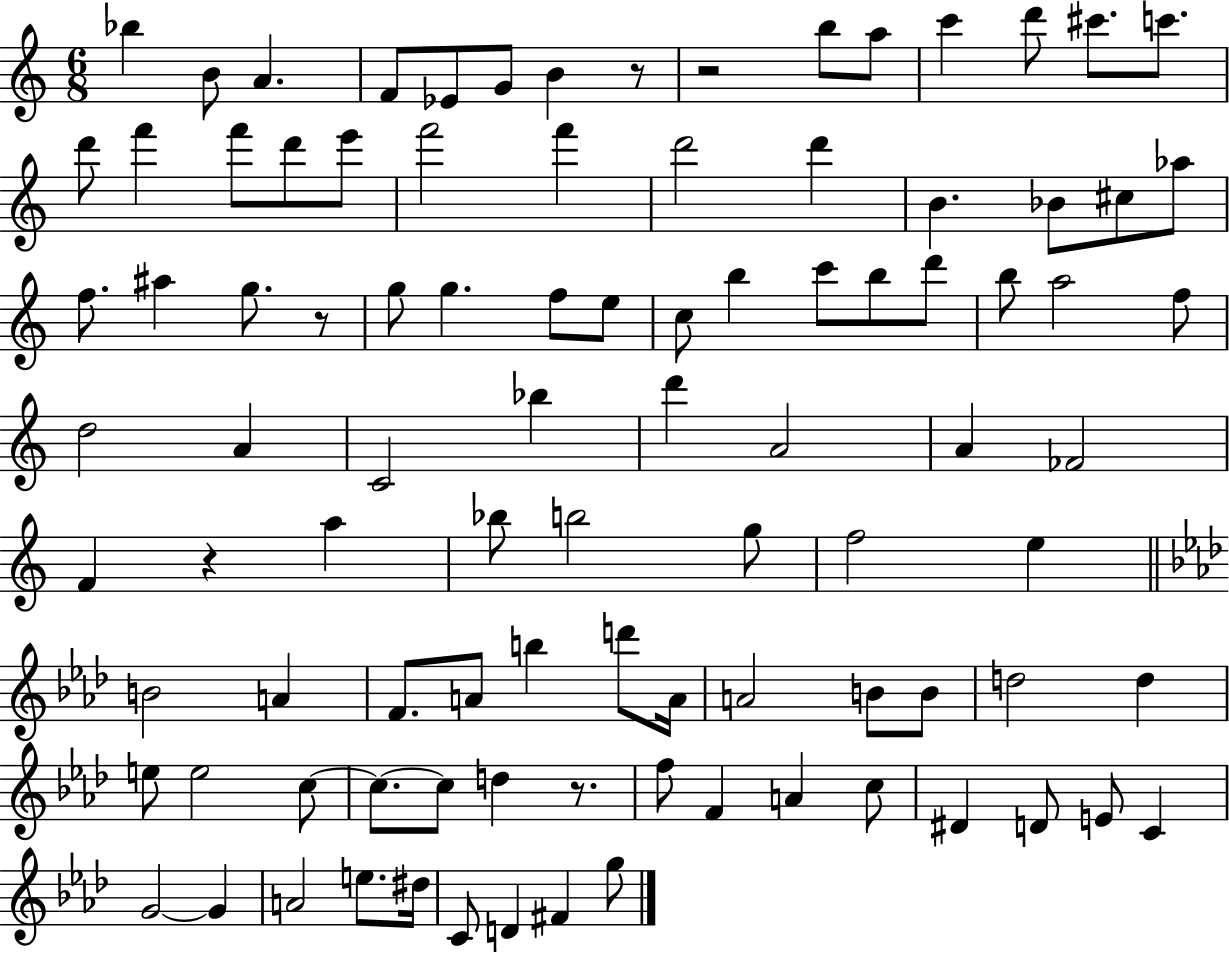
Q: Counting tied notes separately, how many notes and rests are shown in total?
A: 96